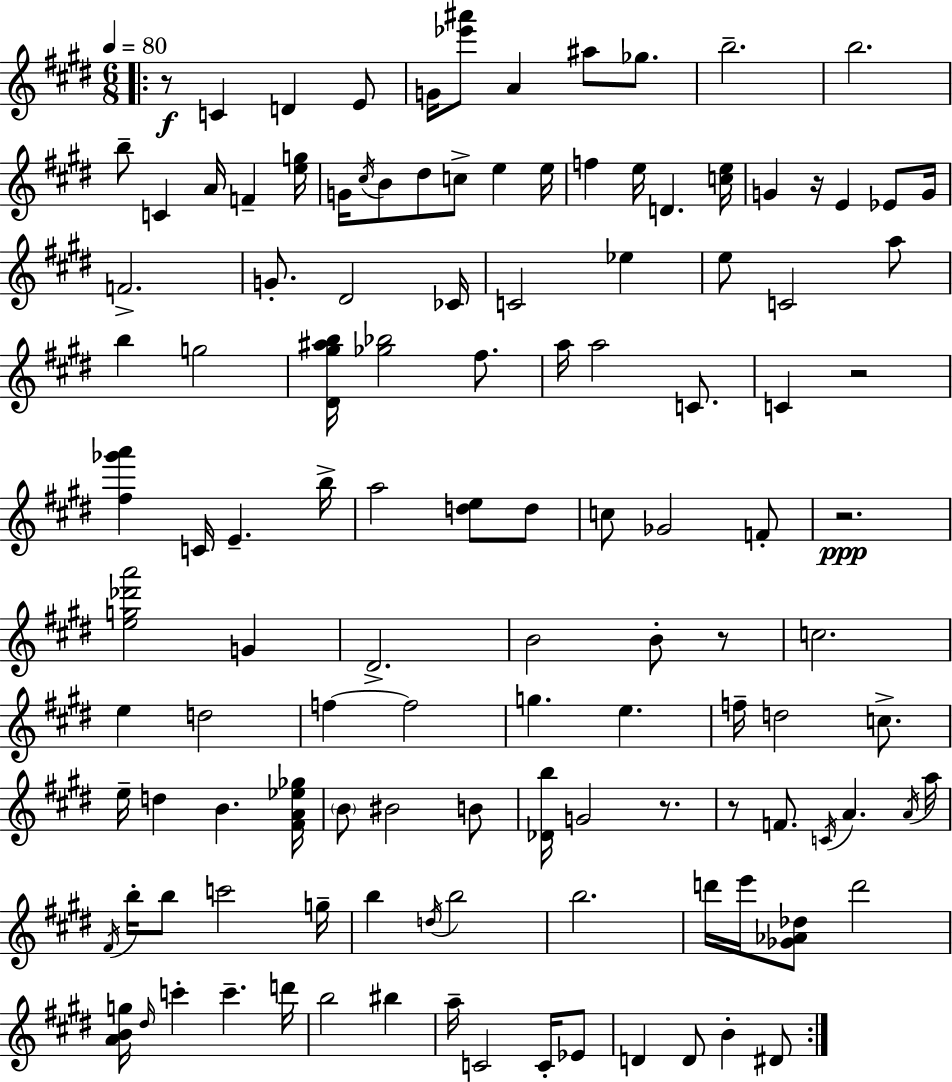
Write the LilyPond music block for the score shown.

{
  \clef treble
  \numericTimeSignature
  \time 6/8
  \key e \major
  \tempo 4 = 80
  \repeat volta 2 { \bar ".|:" r8\f c'4 d'4 e'8 | g'16 <ees''' ais'''>8 a'4 ais''8 ges''8. | b''2.-- | b''2. | \break b''8-- c'4 a'16 f'4-- <e'' g''>16 | g'16 \acciaccatura { cis''16 } b'8 dis''8 c''8-> e''4 e''16 | f''4 e''16 d'4. <c'' e''>16 | g'4 r16 e'4 ees'8 g'16 | \break f'2.-> | g'8.-. dis'2 ces'16 | c'2 ees''4 | e''8 c'2 a''8 | \break b''4 g''2 | <dis' gis'' ais'' b''>16 <ges'' bes''>2 fis''8. | a''16 a''2 c'8. | c'4 r2 | \break <fis'' ges''' a'''>4 c'16 e'4.-- b''16-> | a''2 <d'' e''>8 d''8 | c''8 ges'2 f'8-. | r2.\ppp | \break <e'' g'' des''' a'''>2 g'4 | dis'2.-> | b'2 b'8-. r8 | c''2. | \break e''4 d''2 | f''4~ f''2 | g''4. e''4. | f''16-- d''2 c''8.-> | \break e''16-- d''4 b'4. <fis' a' ees'' ges''>16 | \parenthesize b'8 bis'2 b'8 | <des' b''>16 g'2 r8. | r8 f'8. \acciaccatura { c'16 } a'4. \acciaccatura { a'16 } a''16 | \break \acciaccatura { fis'16 } b''16-. b''8 c'''2 g''16-- | b''4 \acciaccatura { d''16 } b''2 | b''2. | d'''16 e'''16 <ges' aes' des''>8 d'''2 | \break <a' b' g''>16 \grace { dis''16 } c'''4-. c'''4.-- d'''16 | b''2 bis''4 | a''16-- c'2 c'16-. ees'8 | d'4 d'8 b'4-. dis'8 | \break }
}